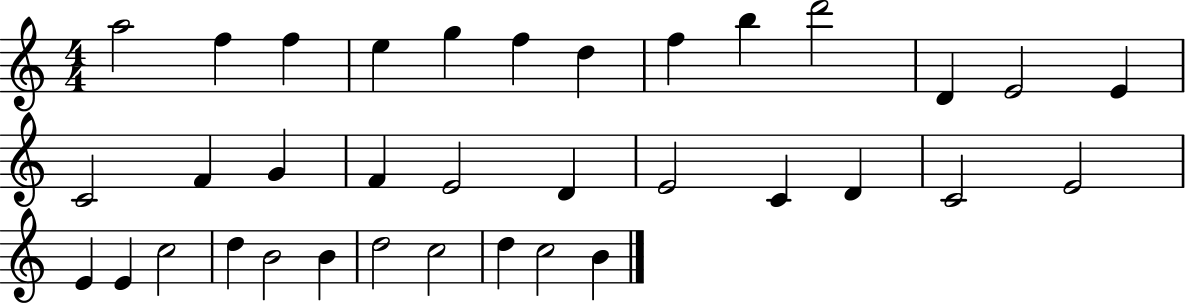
{
  \clef treble
  \numericTimeSignature
  \time 4/4
  \key c \major
  a''2 f''4 f''4 | e''4 g''4 f''4 d''4 | f''4 b''4 d'''2 | d'4 e'2 e'4 | \break c'2 f'4 g'4 | f'4 e'2 d'4 | e'2 c'4 d'4 | c'2 e'2 | \break e'4 e'4 c''2 | d''4 b'2 b'4 | d''2 c''2 | d''4 c''2 b'4 | \break \bar "|."
}